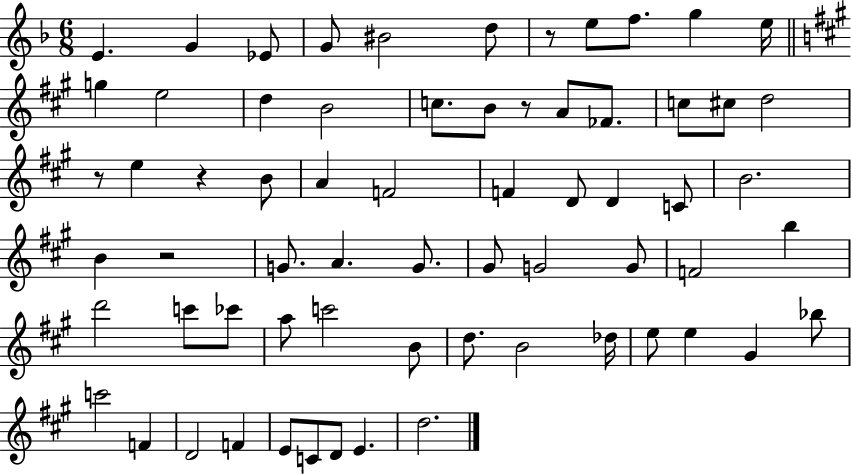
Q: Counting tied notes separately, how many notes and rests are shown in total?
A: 66